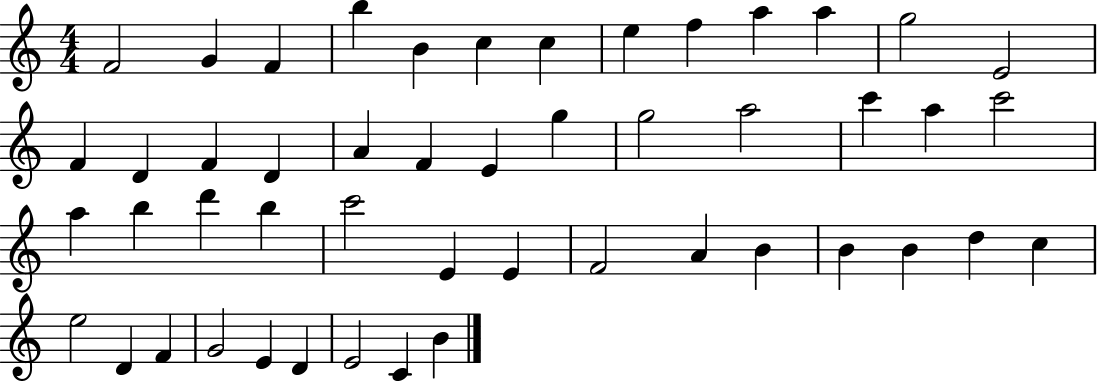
{
  \clef treble
  \numericTimeSignature
  \time 4/4
  \key c \major
  f'2 g'4 f'4 | b''4 b'4 c''4 c''4 | e''4 f''4 a''4 a''4 | g''2 e'2 | \break f'4 d'4 f'4 d'4 | a'4 f'4 e'4 g''4 | g''2 a''2 | c'''4 a''4 c'''2 | \break a''4 b''4 d'''4 b''4 | c'''2 e'4 e'4 | f'2 a'4 b'4 | b'4 b'4 d''4 c''4 | \break e''2 d'4 f'4 | g'2 e'4 d'4 | e'2 c'4 b'4 | \bar "|."
}